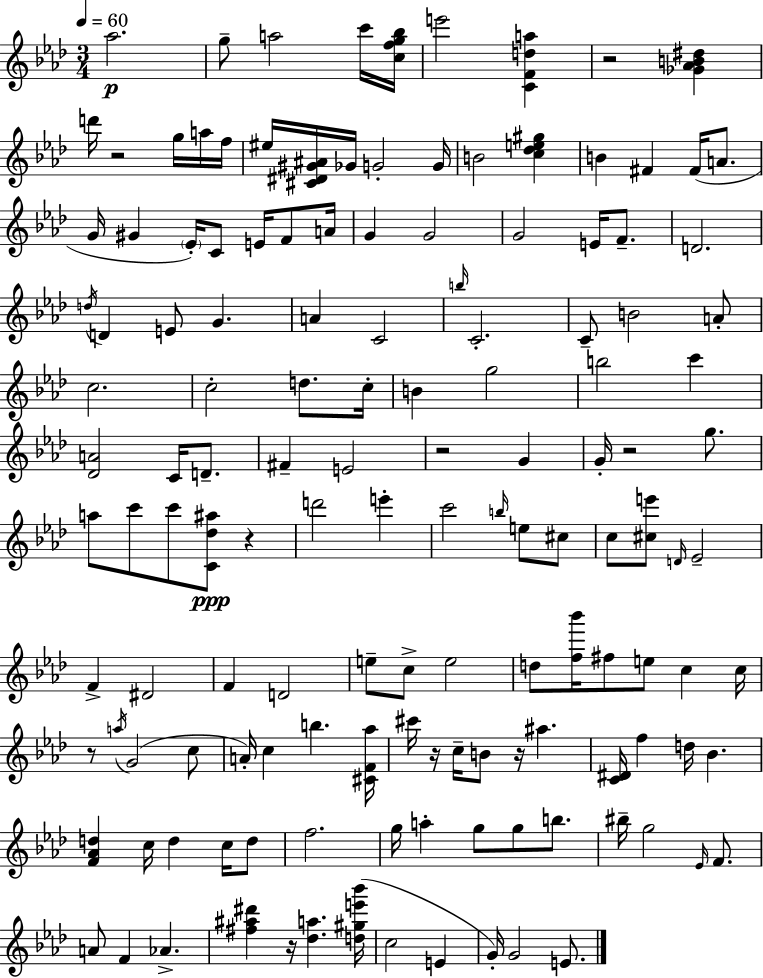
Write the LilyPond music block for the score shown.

{
  \clef treble
  \numericTimeSignature
  \time 3/4
  \key aes \major
  \tempo 4 = 60
  aes''2.\p | g''8-- a''2 c'''16 <c'' f'' g'' bes''>16 | e'''2 <c' f' d'' a''>4 | r2 <ges' aes' b' dis''>4 | \break d'''16 r2 g''16 a''16 f''16 | eis''16 <cis' dis' gis' ais'>16 ges'16 g'2-. g'16 | b'2 <c'' des'' e'' gis''>4 | b'4 fis'4 fis'16( a'8. | \break g'16 gis'4 \parenthesize ees'16-.) c'8 e'16 f'8 a'16 | g'4 g'2 | g'2 e'16 f'8.-- | d'2. | \break \acciaccatura { d''16 } d'4 e'8 g'4. | a'4 c'2 | \grace { b''16 } c'2.-. | c'8-- b'2 a'8-. | \break c''2. | c''2-. d''8. c''16-. | b'4 g''2 | b''2 c'''4 | \break <des' a'>2 c'16 d'8.-- | fis'4-- e'2 | r2 g'4 | g'16-. r2 g''8. | \break a''8 c'''8 c'''8 <c' des'' ais''>8\ppp r4 | d'''2 e'''4-. | c'''2 \grace { b''16 } e''8 cis''8 | c''8 <cis'' e'''>8 \grace { d'16 } ees'2-- | \break f'4-> dis'2 | f'4 d'2 | e''8-- c''8-> e''2 | d''8 <f'' bes'''>16 fis''8 e''8 c''4 c''16 | \break r8 \acciaccatura { a''16 }( g'2 c''8 | a'16-.) c''4 b''4. <cis' f' aes''>16 | cis'''16 r16 c''16-- b'8 r16 ais''4. | <c' dis'>16 f''4 d''16 bes'4. | \break <f' aes' d''>4 c''16 d''4 c''16 d''8 | f''2. | g''16 a''4-. g''8 g''8 b''8. | bis''16-- g''2 \grace { ees'16 } f'8. | \break a'8 f'4 aes'4.-> | <fis'' ais'' dis'''>4 r16 <des'' a''>4. <d'' gis'' e''' bes'''>16( | c''2 e'4 | g'16-.) g'2 e'8. | \break \bar "|."
}